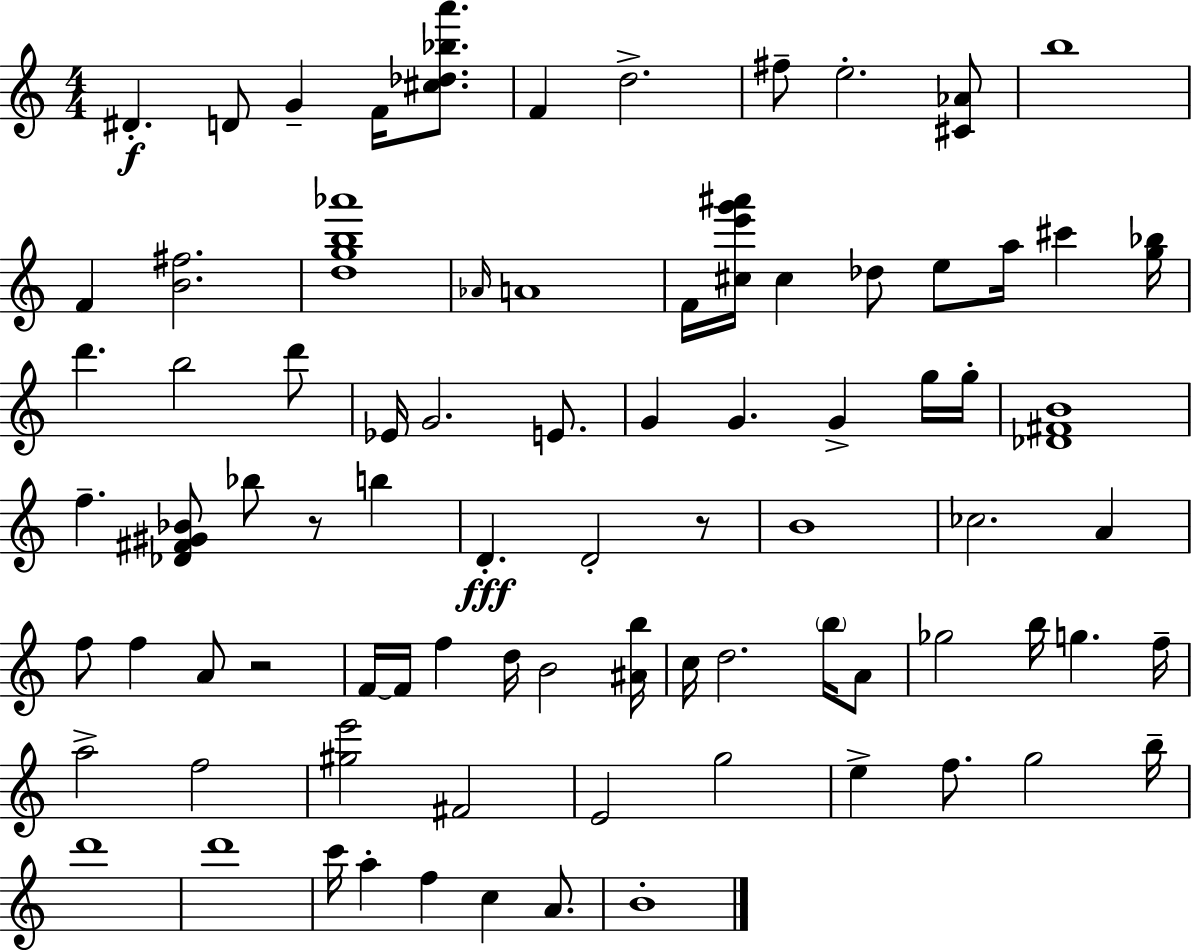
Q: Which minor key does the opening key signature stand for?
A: A minor